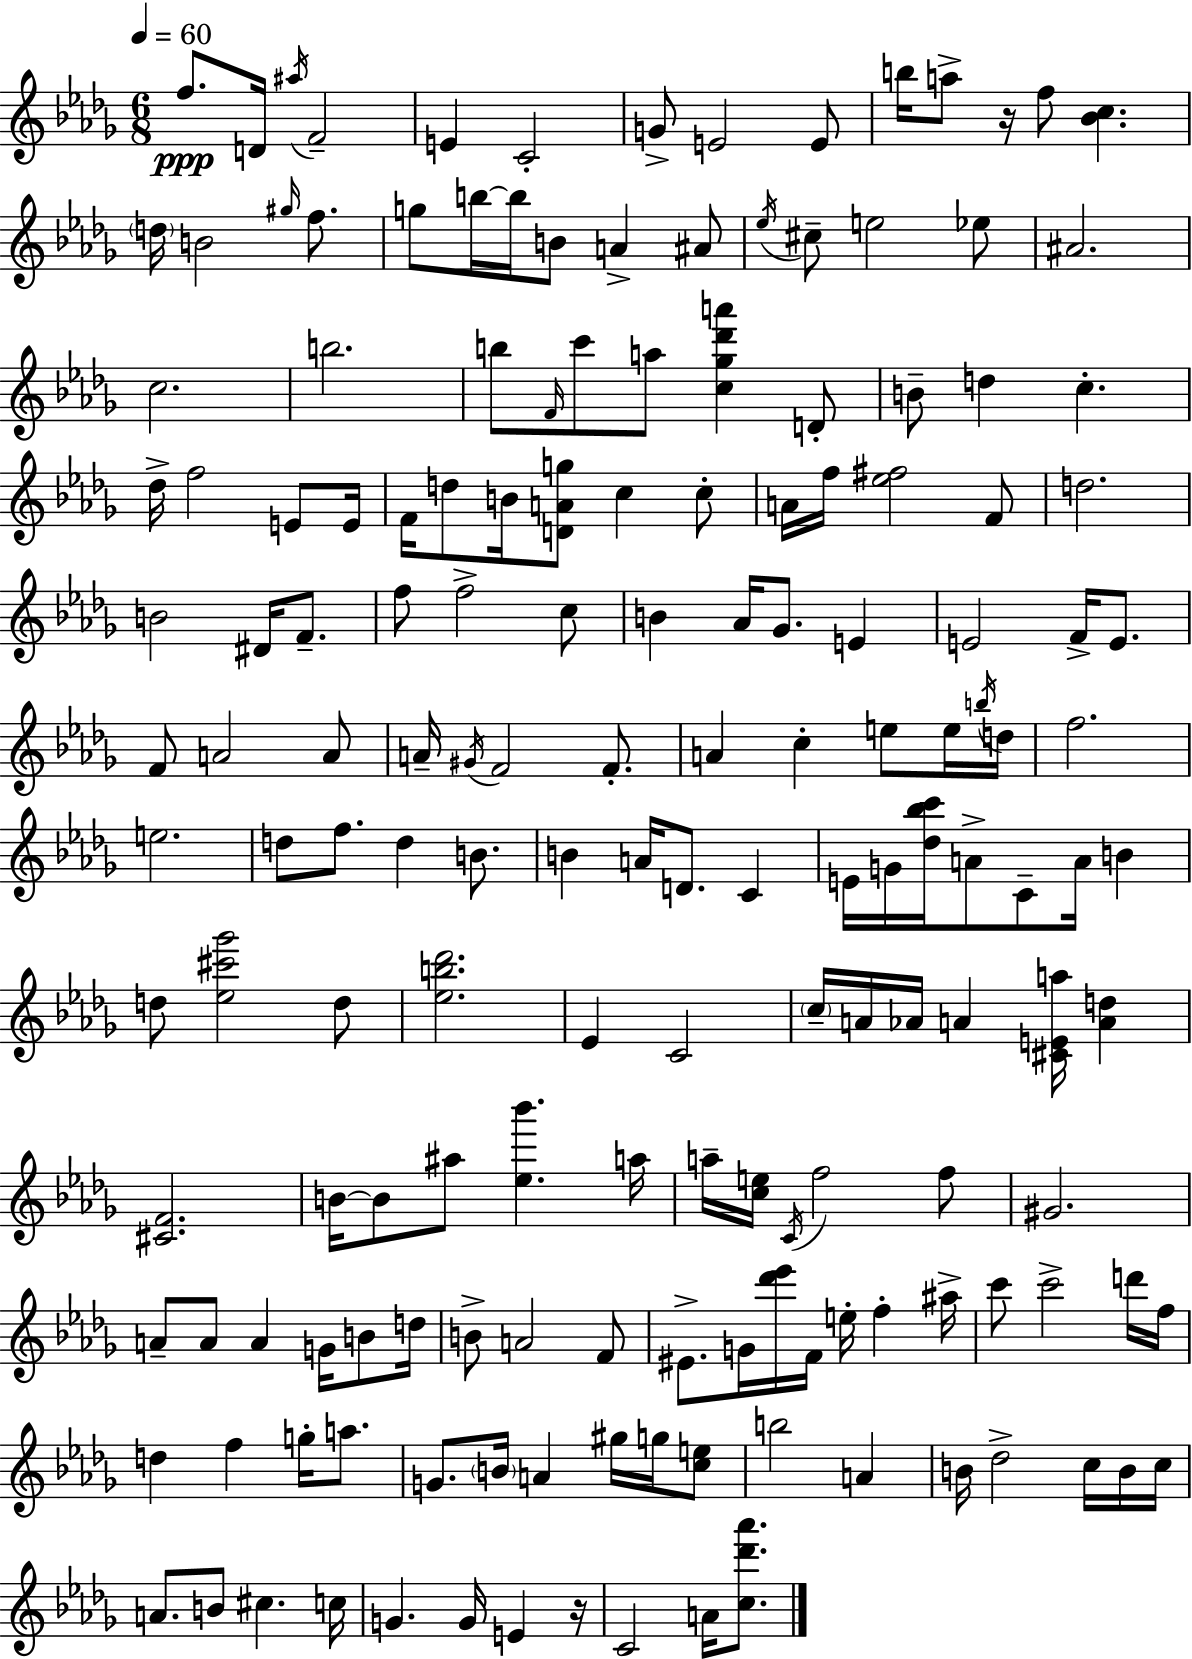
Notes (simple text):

F5/e. D4/s {A#5/s} F4/h E4/q C4/h G4/e E4/h E4/e B5/s A5/e R/s F5/e [Bb4,C5]/q. D5/s B4/h {G#5/s} F5/e. G5/e B5/s B5/s B4/e A4/q A#4/e {Eb5/s} C#5/e E5/h Eb5/e A#4/h. C5/h. B5/h. B5/e {F4/s} C6/e A5/e [C5,Gb5,Db6,A6]/q D4/e B4/e D5/q C5/q. Db5/s F5/h E4/e E4/s F4/s D5/e B4/s [D4,A4,G5]/e C5/q C5/e A4/s F5/s [Eb5,F#5]/h F4/e D5/h. B4/h D#4/s F4/e. F5/e F5/h C5/e B4/q Ab4/s Gb4/e. E4/q E4/h F4/s E4/e. F4/e A4/h A4/e A4/s {G#4/s} F4/h F4/e. A4/q C5/q E5/e E5/s {B5/s} D5/s F5/h. E5/h. D5/e F5/e. D5/q B4/e. B4/q A4/s D4/e. C4/q E4/s G4/s [Db5,Bb5,C6]/s A4/e C4/e A4/s B4/q D5/e [Eb5,C#6,Gb6]/h D5/e [Eb5,B5,Db6]/h. Eb4/q C4/h C5/s A4/s Ab4/s A4/q [C#4,E4,A5]/s [A4,D5]/q [C#4,F4]/h. B4/s B4/e A#5/e [Eb5,Bb6]/q. A5/s A5/s [C5,E5]/s {C4/s} F5/h F5/e G#4/h. A4/e A4/e A4/q G4/s B4/e D5/s B4/e A4/h F4/e E#4/e. G4/s [Db6,Eb6]/s F4/s E5/s F5/q A#5/s C6/e C6/h D6/s F5/s D5/q F5/q G5/s A5/e. G4/e. B4/s A4/q G#5/s G5/s [C5,E5]/e B5/h A4/q B4/s Db5/h C5/s B4/s C5/s A4/e. B4/e C#5/q. C5/s G4/q. G4/s E4/q R/s C4/h A4/s [C5,Db6,Ab6]/e.